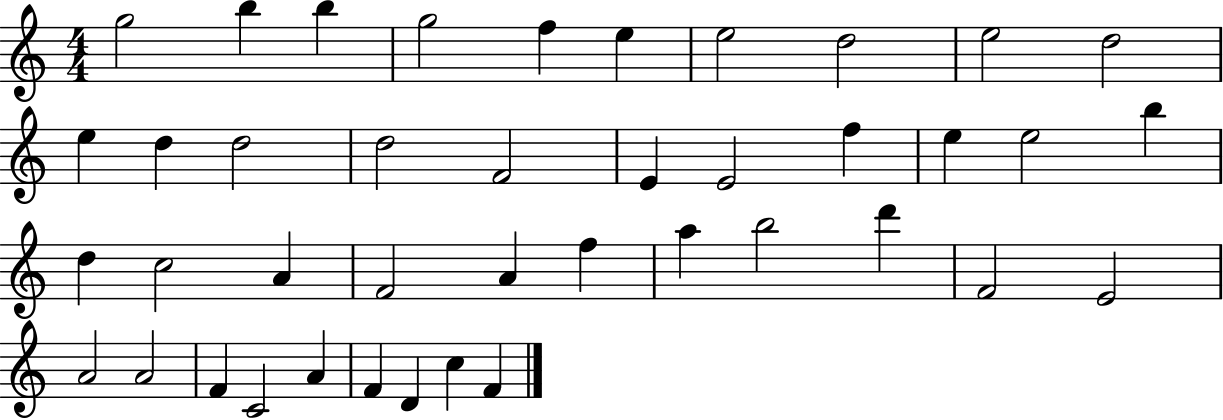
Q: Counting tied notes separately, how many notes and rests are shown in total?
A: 41